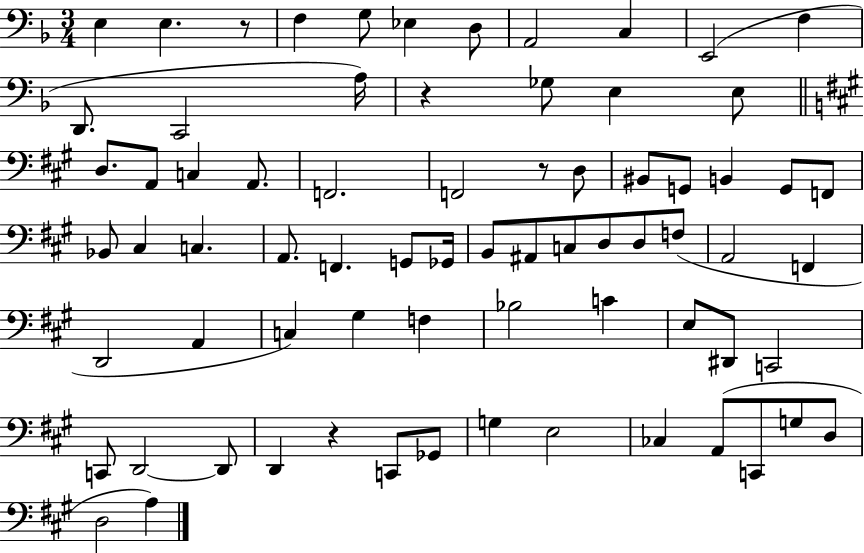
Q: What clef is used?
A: bass